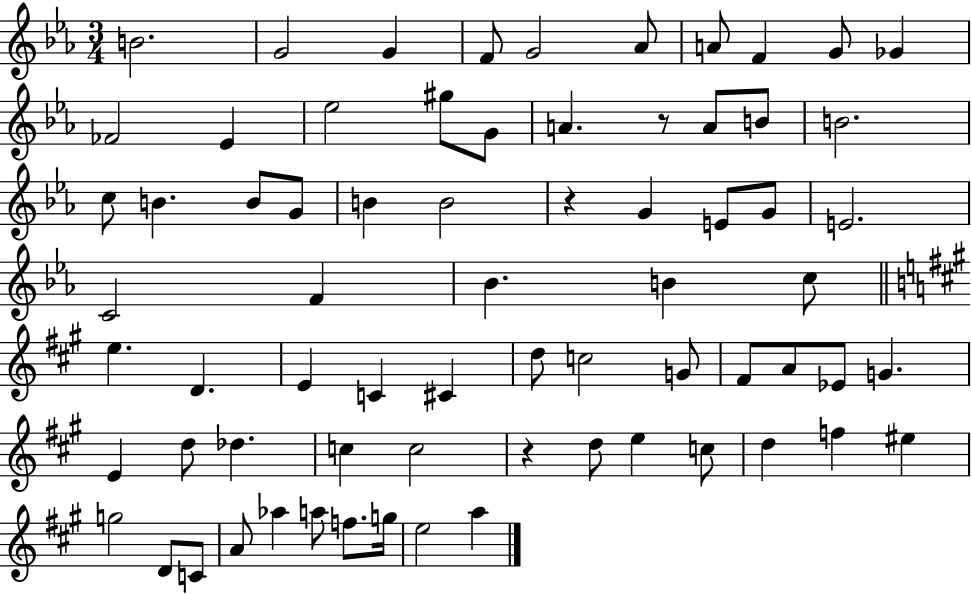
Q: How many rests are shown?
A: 3